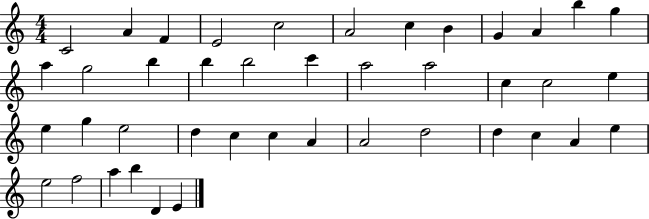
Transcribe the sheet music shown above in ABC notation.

X:1
T:
M:4/4
L:1/8
K:C
C4 A2 F2 | E4 c4 | A4 c2 B2 | G2 A2 b2 g2 |
a2 g4 b2 | b2 b4 c'2 | a4 a4 | c2 c4 e2 |
e2 g2 e4 | d2 c2 c2 A2 | A4 d4 | d2 c2 A2 e2 |
e4 f4 | a2 b2 D2 E2 |]